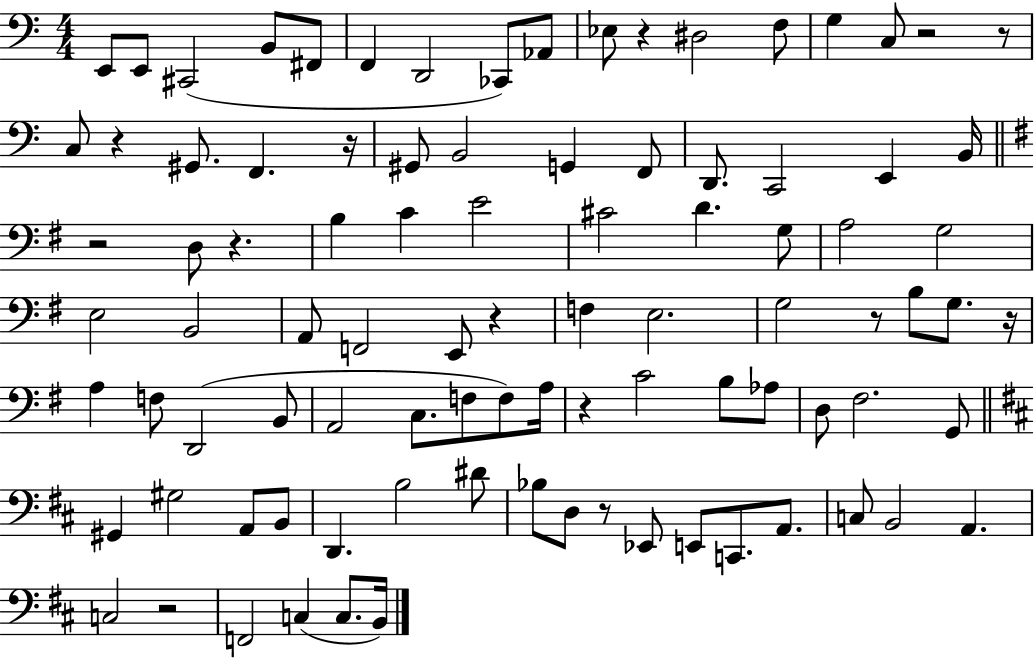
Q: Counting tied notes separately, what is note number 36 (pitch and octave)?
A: B2